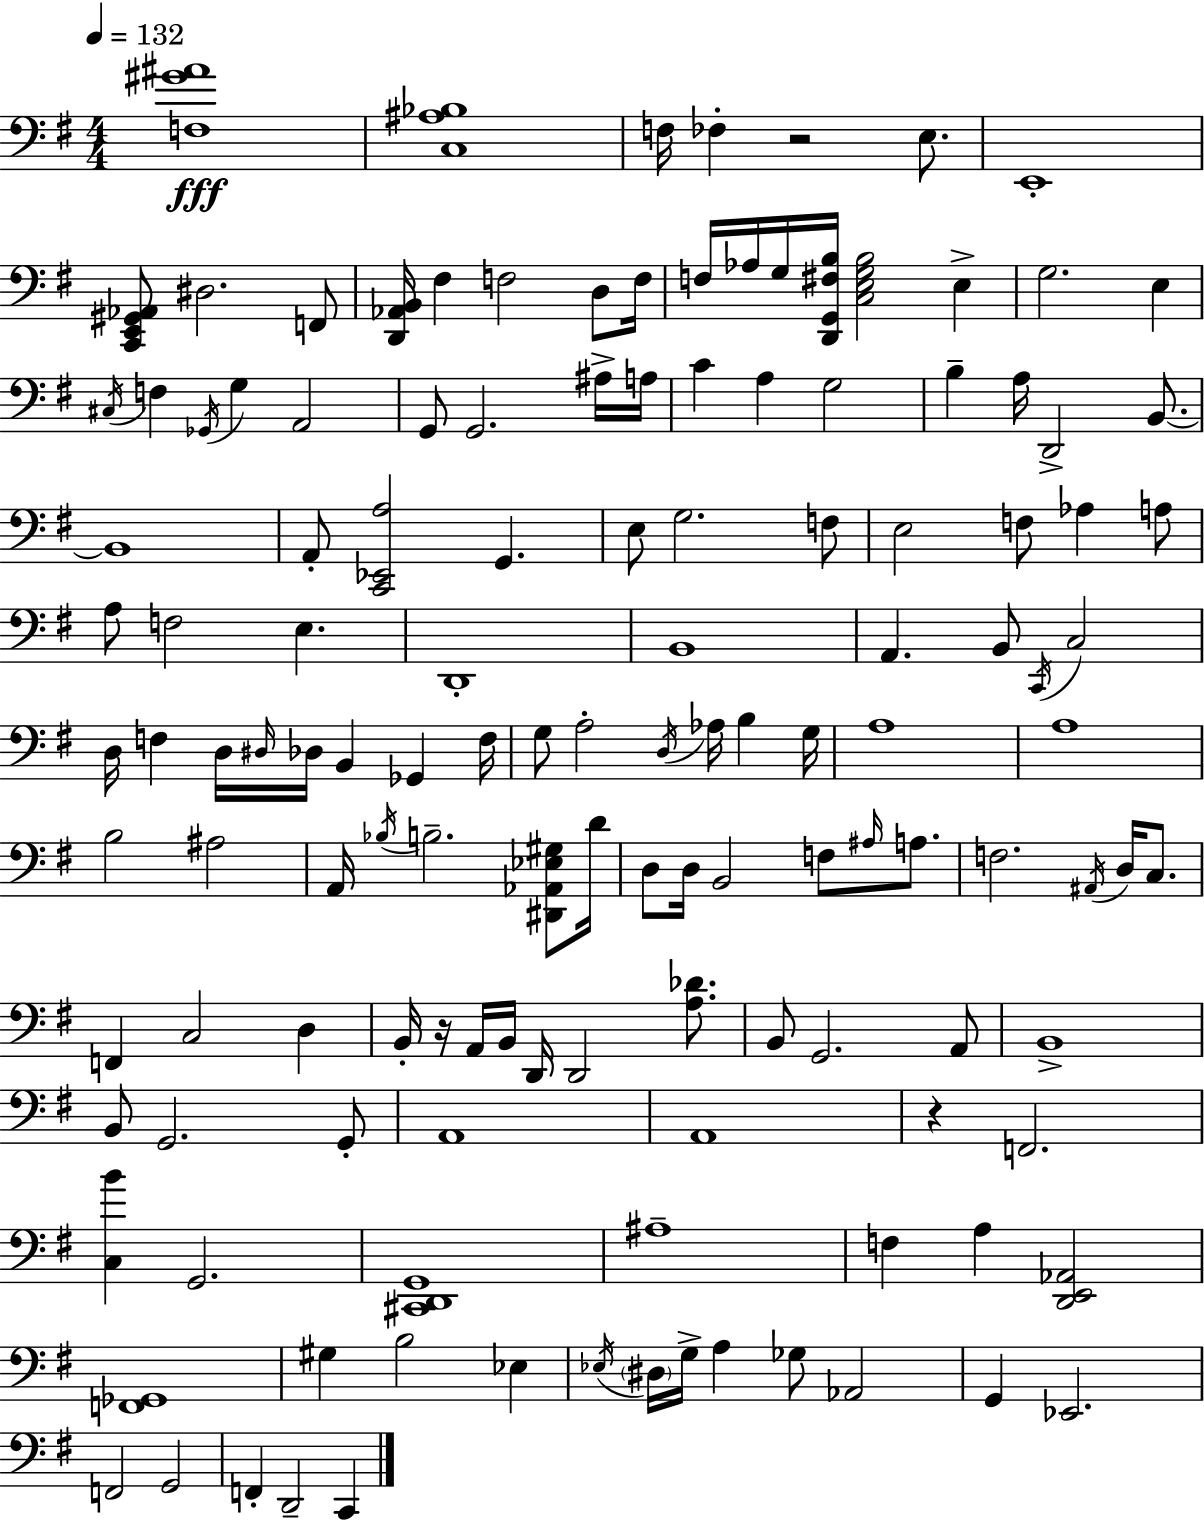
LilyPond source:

{
  \clef bass
  \numericTimeSignature
  \time 4/4
  \key e \minor
  \tempo 4 = 132
  <f gis' ais'>1\fff | <c ais bes>1 | f16 fes4-. r2 e8. | e,1-. | \break <c, e, gis, aes,>8 dis2. f,8 | <d, aes, b,>16 fis4 f2 d8 f16 | f16 aes16 g16 <d, g, fis b>16 <c e g b>2 e4-> | g2. e4 | \break \acciaccatura { cis16 } f4 \acciaccatura { ges,16 } g4 a,2 | g,8 g,2. ais16-> a16 | c'4 a4 g2 | b4-- a16 d,2-> b,8.~ | \break b,1 | a,8-. <c, ees, a>2 g,4. | e8 g2. f8 | e2 f8 aes4 a8 | \break a8 f2 e4. | d,1-. | b,1 | a,4. b,8 \acciaccatura { c,16 } c2 | \break d16 f4 d16 \grace { dis16 } des16 b,4 ges,4 f16 | g8 a2-. \acciaccatura { d16 } aes16 b4 g16 | a1 | a1 | \break b2 ais2 | a,16 \acciaccatura { bes16 } b2.-- <dis, aes, ees gis>8 d'16 | d8 d16 b,2 f8 \grace { ais16 } a8. | f2. \acciaccatura { ais,16 } d16 c8. | \break f,4 c2 d4 | b,16-. r16 a,16 b,16 d,16 d,2 <a des'>8. | b,8 g,2. a,8 | b,1-> | \break b,8 g,2. g,8-. | a,1 | a,1 | r4 f,2. | \break <c b'>4 g,2. | <cis, d, g,>1 | ais1-- | f4 a4 <d, e, aes,>2 | \break <f, ges,>1 | gis4 b2 ees4 | \acciaccatura { ees16 } \parenthesize dis16 g16-> a4 ges8 aes,2 | g,4 ees,2. | \break f,2 g,2 | f,4-. d,2-- c,4 | \bar "|."
}